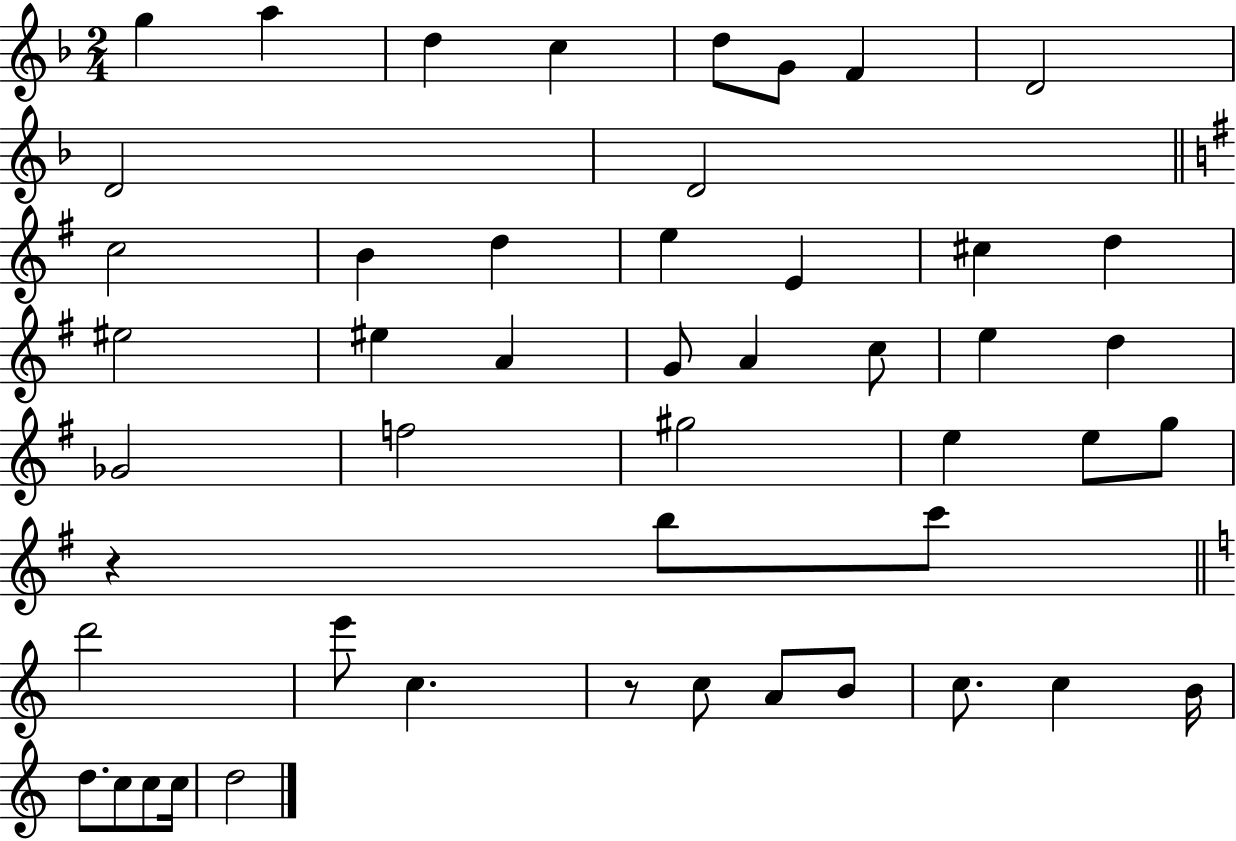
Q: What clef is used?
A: treble